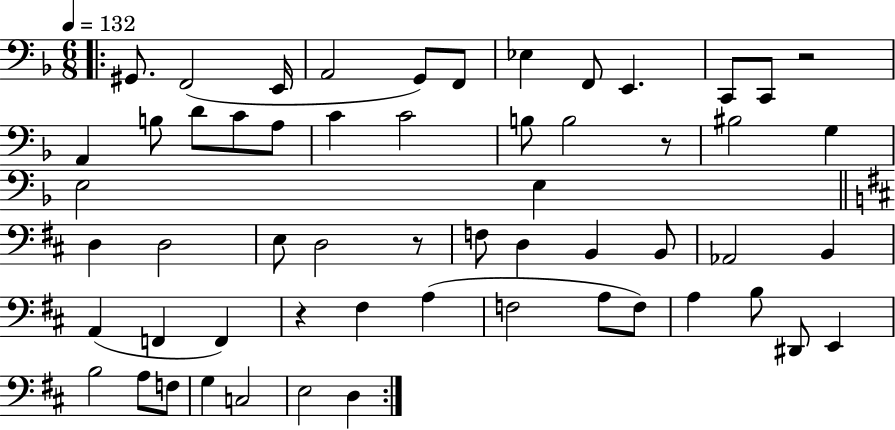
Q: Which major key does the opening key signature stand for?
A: F major